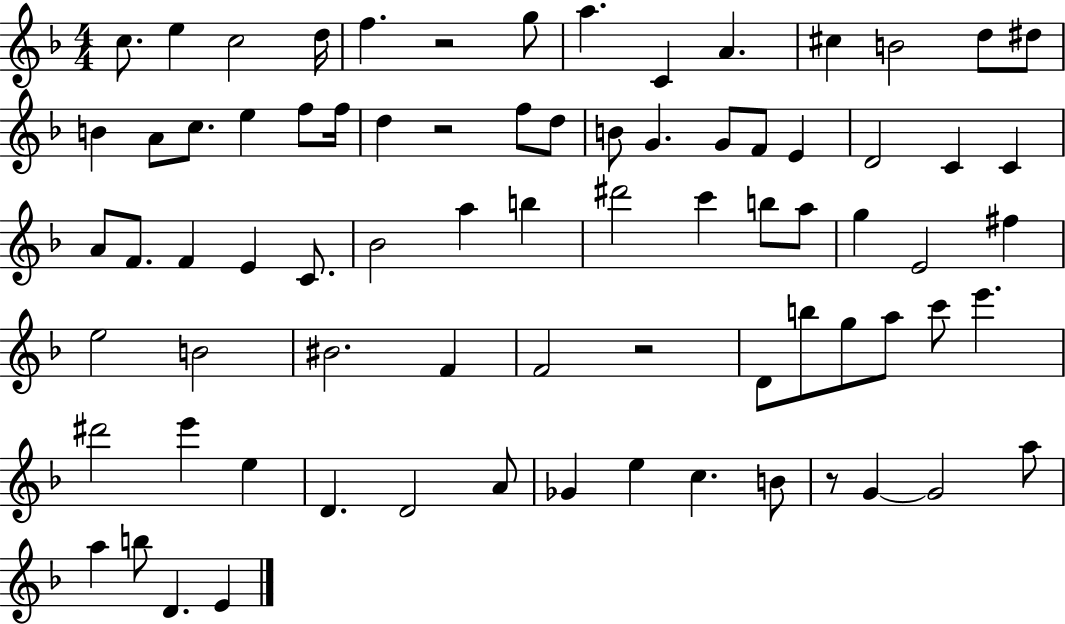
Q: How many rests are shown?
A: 4